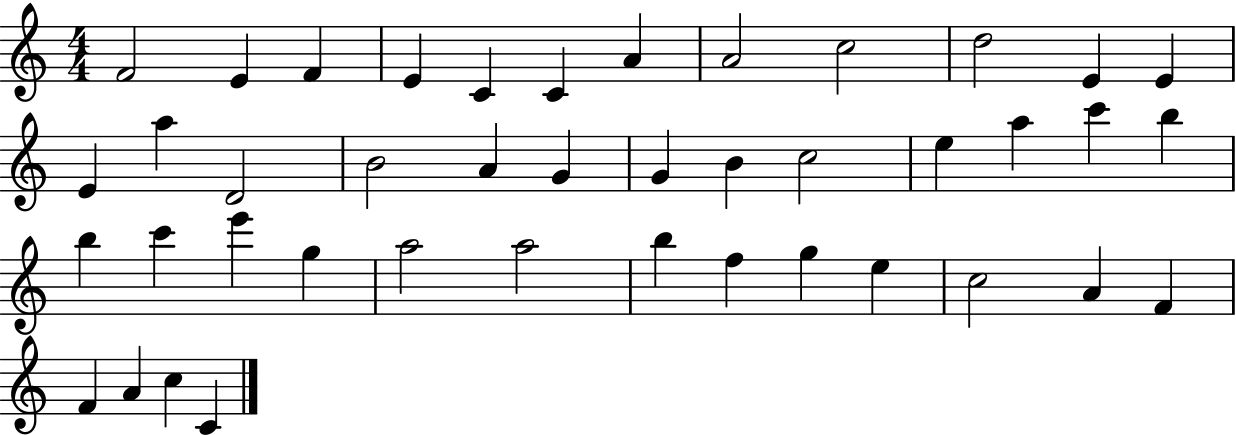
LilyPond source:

{
  \clef treble
  \numericTimeSignature
  \time 4/4
  \key c \major
  f'2 e'4 f'4 | e'4 c'4 c'4 a'4 | a'2 c''2 | d''2 e'4 e'4 | \break e'4 a''4 d'2 | b'2 a'4 g'4 | g'4 b'4 c''2 | e''4 a''4 c'''4 b''4 | \break b''4 c'''4 e'''4 g''4 | a''2 a''2 | b''4 f''4 g''4 e''4 | c''2 a'4 f'4 | \break f'4 a'4 c''4 c'4 | \bar "|."
}